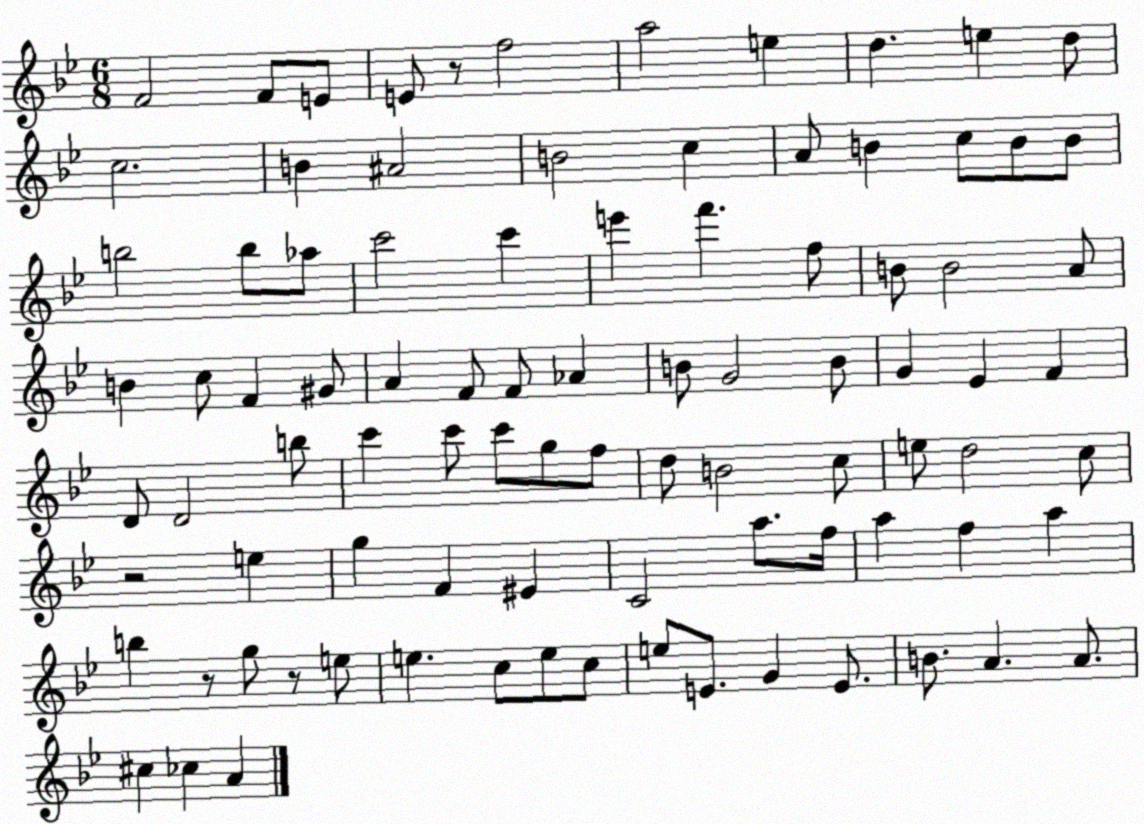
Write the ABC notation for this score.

X:1
T:
M:6/8
L:1/8
K:Bb
F4 F =E | =E z f4 | a4 =e2 | d3 =e2 d |
c6 | =B2 ^A4 | =B4 c2 | A =B2 c =B =B |
=b4 =b _a | c'4 c'2 | =e'2 f'3 f | =B =B4 A |
=B2 c F2 ^G | A2 F F _A2 | =B G4 =B | G2 E2 F2 |
D D4 =b | c'2 c' c' g f | d =B4 c | =e d4 c |
z4 =e2 | g2 F2 ^E2 | C4 a3/2 f/2 | a2 f2 a2 |
=b2 z g z =e | =e3 c =e c | =e =E3/2 G2 =E3/2 | =B3/2 A3 A3/2 |
^c2 _c2 A2 |]